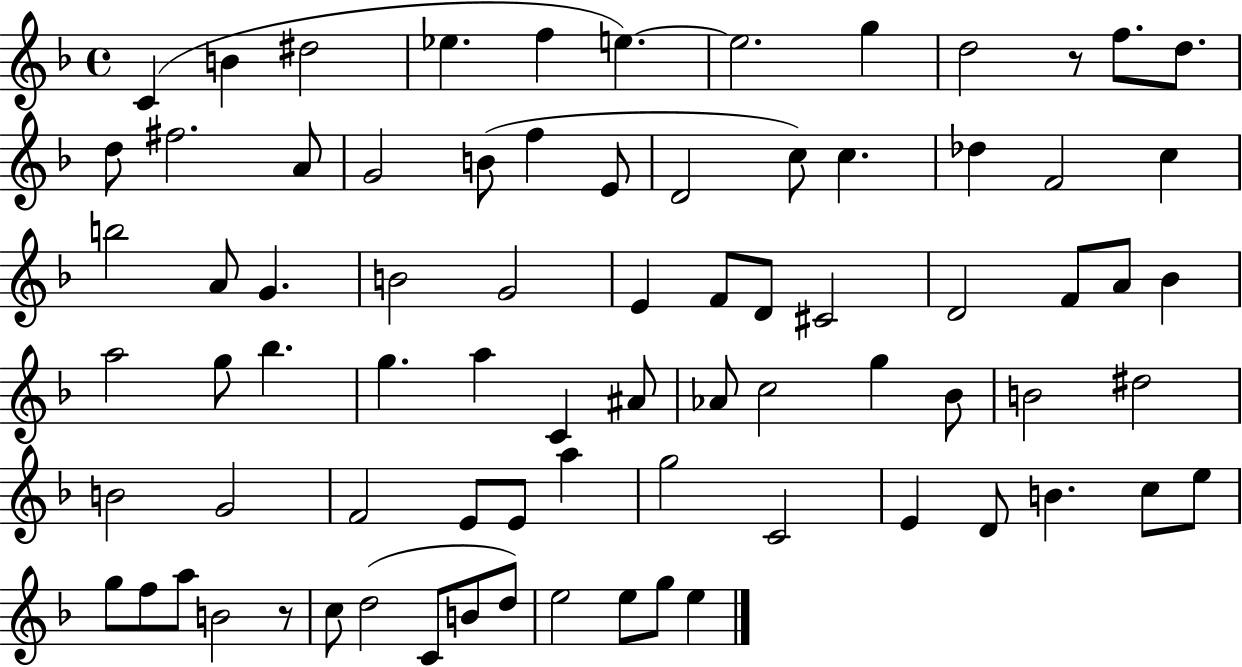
{
  \clef treble
  \time 4/4
  \defaultTimeSignature
  \key f \major
  c'4( b'4 dis''2 | ees''4. f''4 e''4.~) | e''2. g''4 | d''2 r8 f''8. d''8. | \break d''8 fis''2. a'8 | g'2 b'8( f''4 e'8 | d'2 c''8) c''4. | des''4 f'2 c''4 | \break b''2 a'8 g'4. | b'2 g'2 | e'4 f'8 d'8 cis'2 | d'2 f'8 a'8 bes'4 | \break a''2 g''8 bes''4. | g''4. a''4 c'4 ais'8 | aes'8 c''2 g''4 bes'8 | b'2 dis''2 | \break b'2 g'2 | f'2 e'8 e'8 a''4 | g''2 c'2 | e'4 d'8 b'4. c''8 e''8 | \break g''8 f''8 a''8 b'2 r8 | c''8 d''2( c'8 b'8 d''8) | e''2 e''8 g''8 e''4 | \bar "|."
}